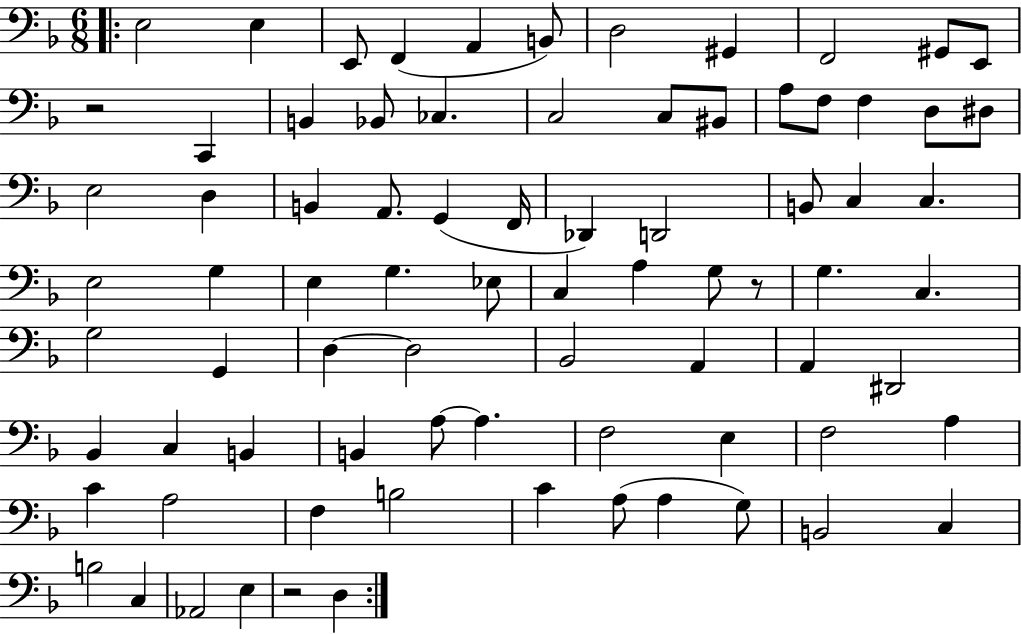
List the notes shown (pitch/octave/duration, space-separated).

E3/h E3/q E2/e F2/q A2/q B2/e D3/h G#2/q F2/h G#2/e E2/e R/h C2/q B2/q Bb2/e Cb3/q. C3/h C3/e B#2/e A3/e F3/e F3/q D3/e D#3/e E3/h D3/q B2/q A2/e. G2/q F2/s Db2/q D2/h B2/e C3/q C3/q. E3/h G3/q E3/q G3/q. Eb3/e C3/q A3/q G3/e R/e G3/q. C3/q. G3/h G2/q D3/q D3/h Bb2/h A2/q A2/q D#2/h Bb2/q C3/q B2/q B2/q A3/e A3/q. F3/h E3/q F3/h A3/q C4/q A3/h F3/q B3/h C4/q A3/e A3/q G3/e B2/h C3/q B3/h C3/q Ab2/h E3/q R/h D3/q